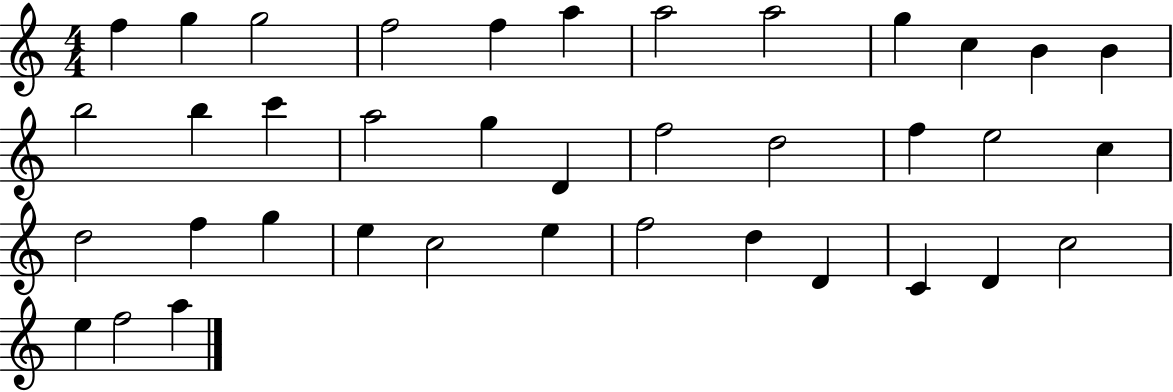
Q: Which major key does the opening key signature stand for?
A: C major